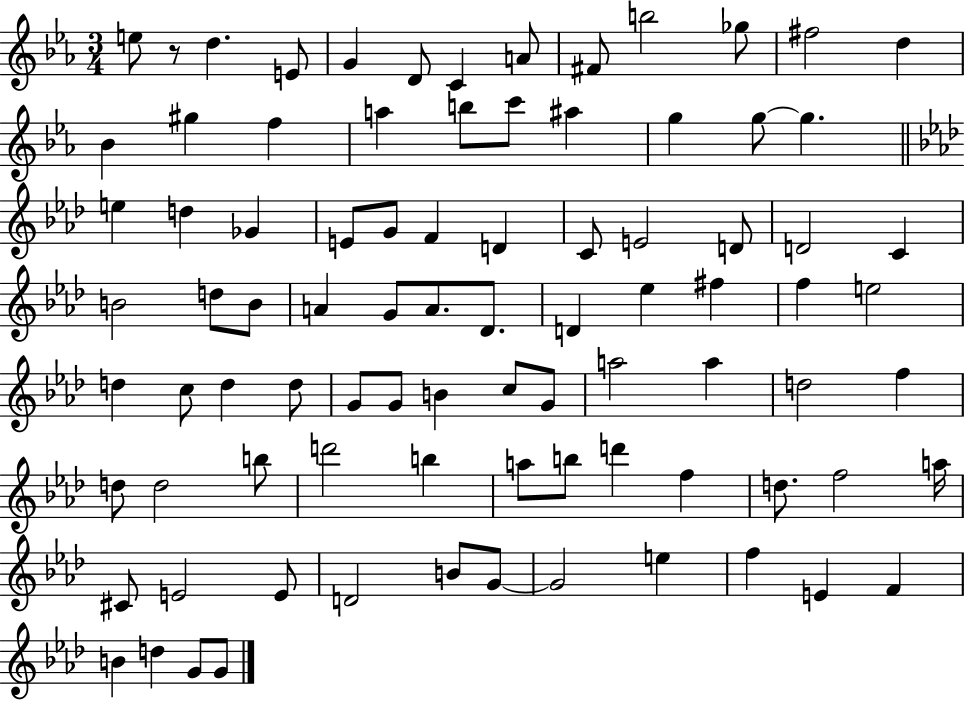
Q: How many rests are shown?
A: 1